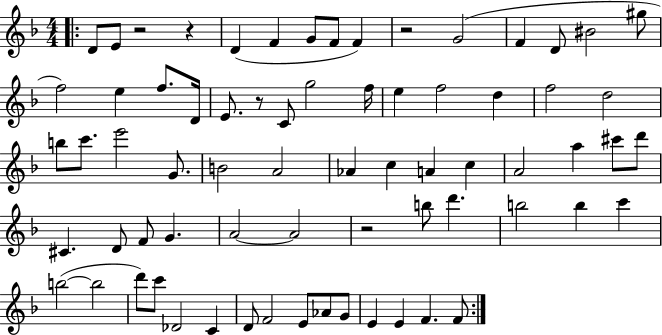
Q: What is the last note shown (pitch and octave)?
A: F4